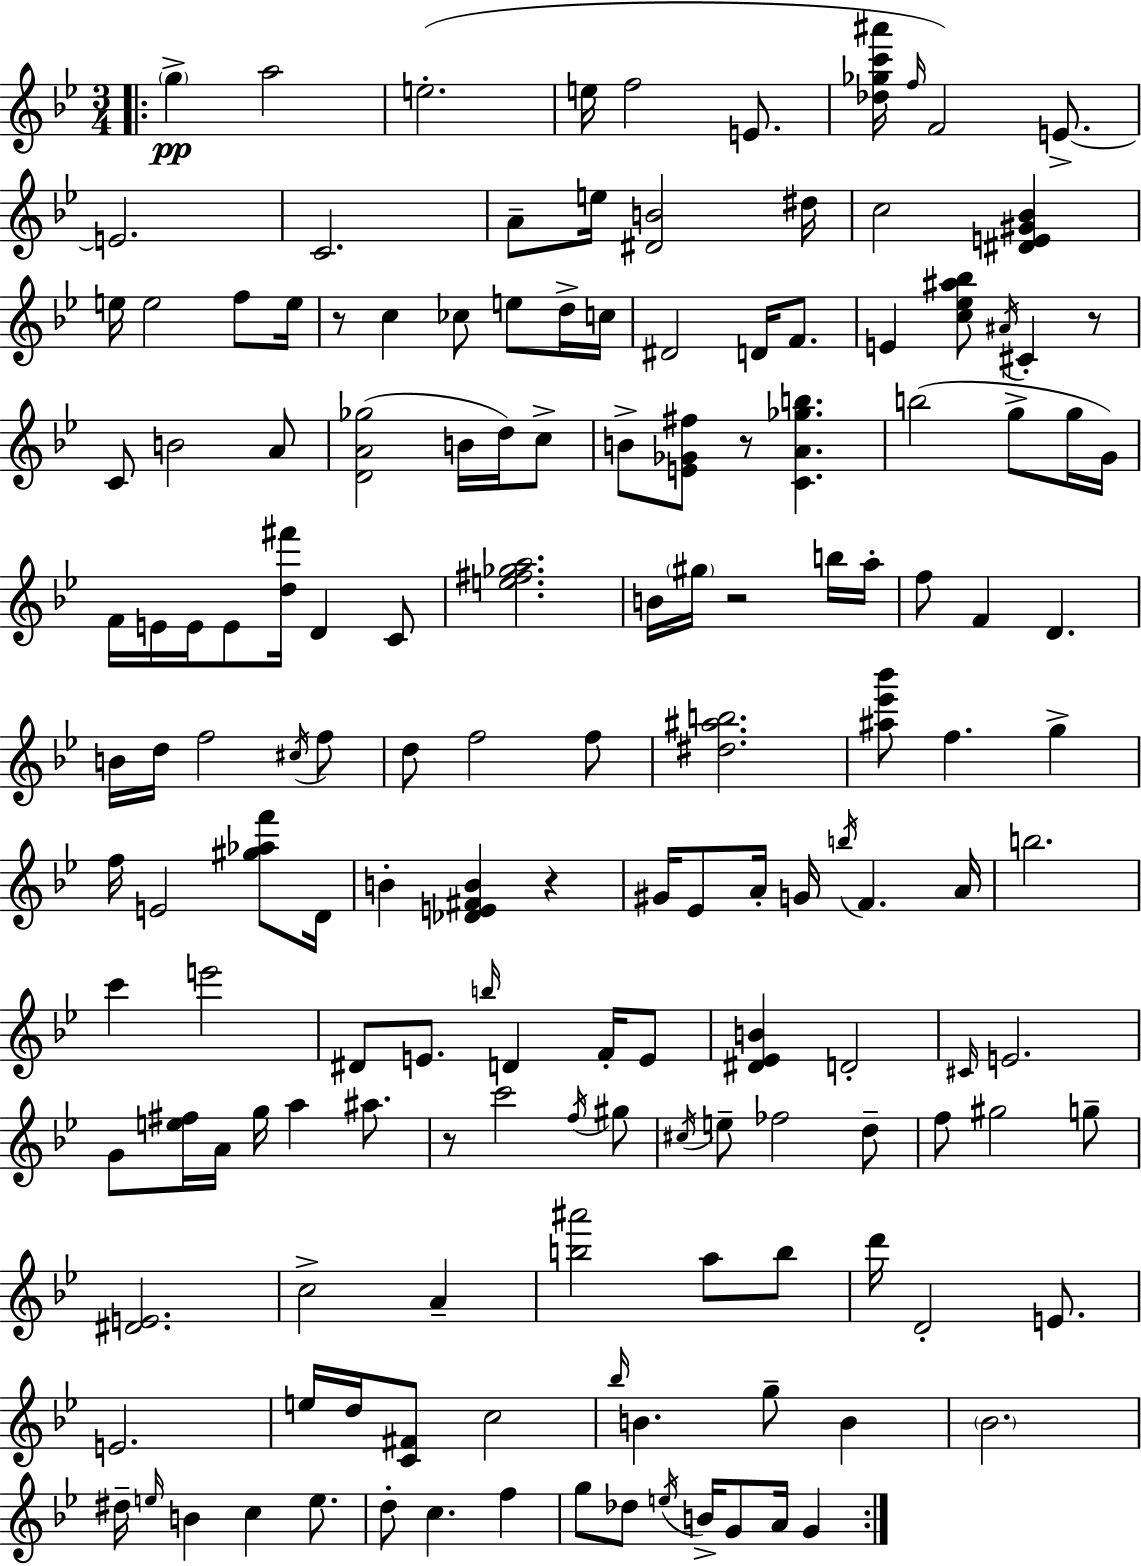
X:1
T:
M:3/4
L:1/8
K:Bb
|: !pp!!accent!g2 a4 | (.=e6 | =e/2 f4 =E3/2 | [_d_gc'^a']/2 {f/2} F4) !accent!=E3/2- |
=E6 | C6 | !tenuto!A =e/2 [^D=B]4 ^d/2 | c4 [^D=E^GB]2 |
=e/2 =e4 f =e/2 | z c2 _c =e !accent!d/2 =c/2 | ^D4 =D/2 F3/2 | =E2 [c_e^ab] {/^A/2} .^C2 z |
C =B4 A | ([DA_g]4 =B/2 d/2) !accent!c | !accent!=B [=E_G^f] z [CA_g=b]3 | (=b4 !accent!g g/2 G/2) |
F/2 =E/2 =E/2 =E [d^f']/2 D2 C | [=e^f_ga]6 | =B/2 ^g/2 z4 =b/2 .a/2 | f F2 D3 |
=B/2 d/2 f4 {/^c/2} f | d f4 f | [^d^a=b]6 | [^ae'b'] f3 !accent!g2 |
f/2 =E4 [^g_af'] D/2 | .=B2 [_D=E^F=B]2 z2 | ^G/2 E .A/2 =G/2 {/=b/2} F3 A/2 | =b6 |
c'2 =e'4 | ^D =E3/2 {=b/2} =D2 .F/2 =E | [^DE=B]2 .=D4 | {^C/2} =E6 |
G [=e^f]/2 A/2 g/2 a2 ^a3/2 | z c'4 {/f/2} ^g | {/^c/2} !tenuto!=e _f4 !tenuto!d | f ^g4 !tenuto!=g |
[^D=E]6 | !accent!c4 !tenuto!A2 | [=b^a']4 =a =b | d'/2 .D4 =E3/2 |
=E6 | =e/2 d/2 [C^F] c4 | {b/2} =B3 !tenuto!g =B2 | B6 |
!tenuto!^d/2 {=e/2} =B2 c2 =e3/2 | .d c3 f2 | g _d {/=e/2} !accent!=B/2 G A/2 G2 :|